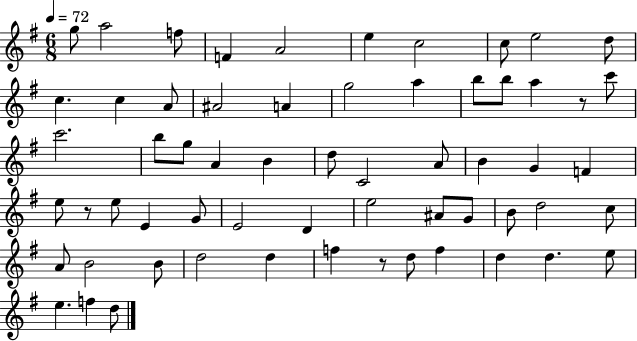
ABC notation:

X:1
T:
M:6/8
L:1/8
Q:1/4=72
K:G
g a4 =f | =F2 A4 | e2 c4 | c e4 d |
c3 c2 A | ^A4 =A2 | g4 a2 | b b a2 z c' |
c'6 | b g A2 B2 | d C4 A | B2 G2 =F2 |
e z e E2 G | E4 D2 | e4 ^A G | B d4 c |
A B4 B | d4 d2 | =f2 z d =f2 | d2 d3 e |
e3 =f2 d |]